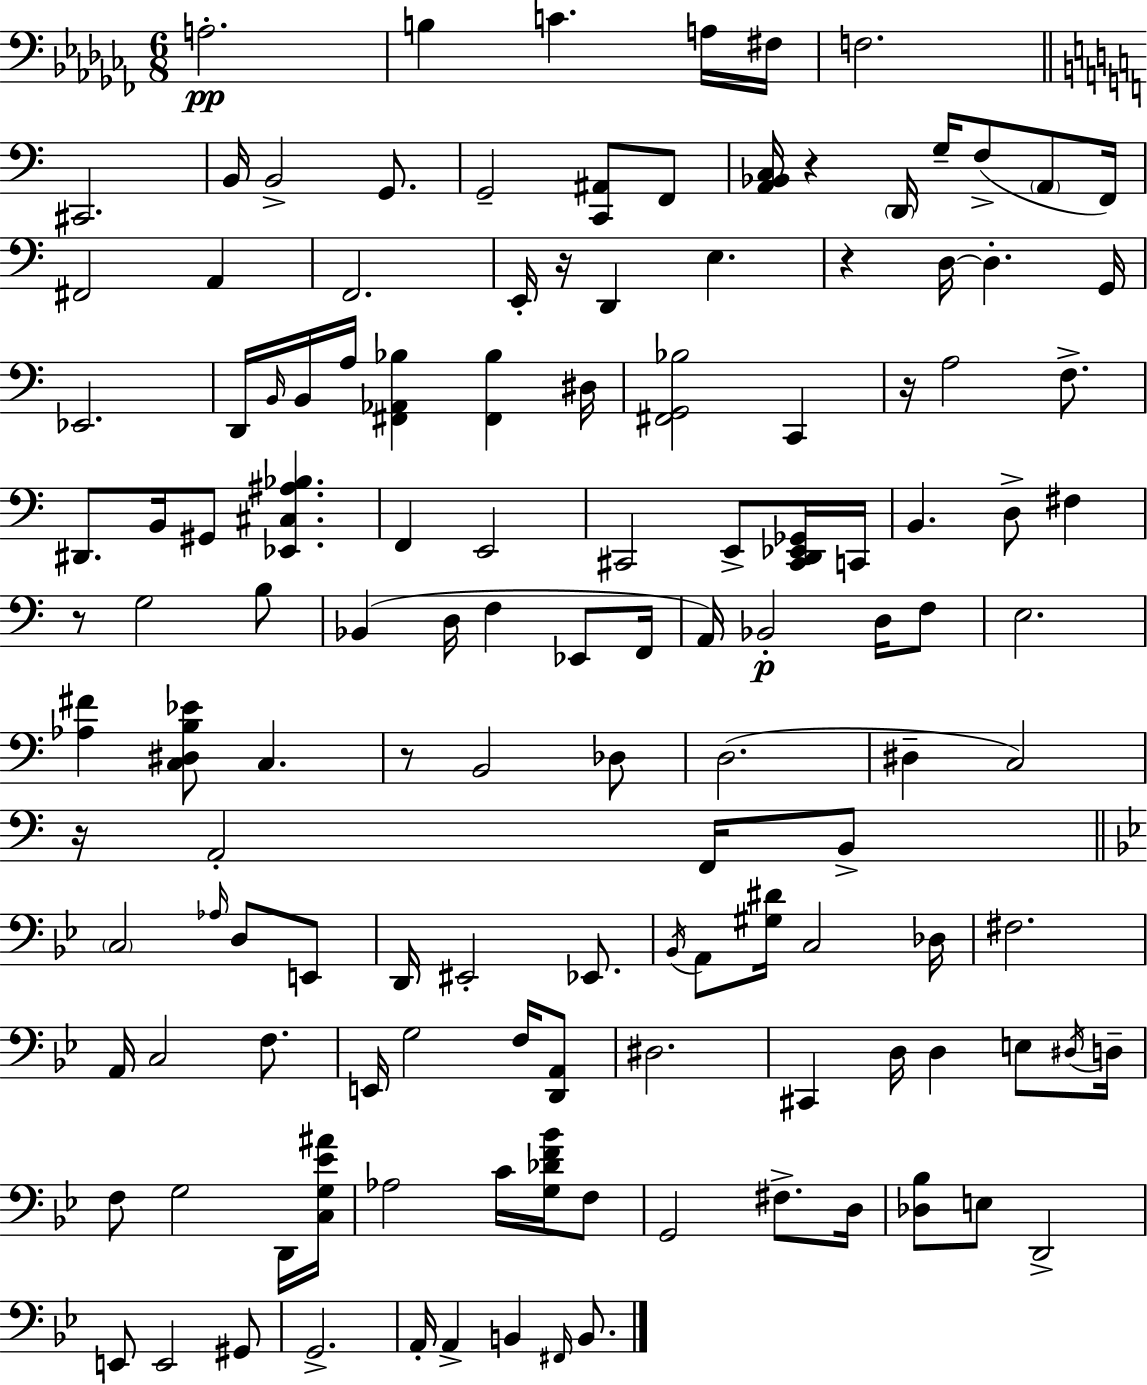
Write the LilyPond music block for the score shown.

{
  \clef bass
  \numericTimeSignature
  \time 6/8
  \key aes \minor
  a2.-.\pp | b4 c'4. a16 fis16 | f2. | \bar "||" \break \key c \major cis,2. | b,16 b,2-> g,8. | g,2-- <c, ais,>8 f,8 | <a, bes, c>16 r4 \parenthesize d,16 g16-- f8->( \parenthesize a,8 f,16) | \break fis,2 a,4 | f,2. | e,16-. r16 d,4 e4. | r4 d16~ d4.-. g,16 | \break ees,2. | d,16 \grace { b,16 } b,16 a16 <fis, aes, bes>4 <fis, bes>4 dis16 | <fis, g, bes>2 c,4 | r16 a2 f8.-> | \break dis,8. b,16 gis,8 <ees, cis ais bes>4. | f,4 e,2 | cis,2 e,8-> <cis, d, ees, ges,>16 c,16 | b,4. d8-> fis4 | \break r8 g2 b8 | bes,4( d16 f4 ees,8 f,16 | a,16) bes,2-.\p d16 f8 | e2. | \break <aes fis'>4 <c dis b ees'>8 c4. | r8 b,2 des8 | d2.( | dis4-- c2) | \break r16 a,2-. f,16 b,8-> | \bar "||" \break \key bes \major \parenthesize c2 \grace { aes16 } d8 e,8 | d,16 eis,2-. ees,8. | \acciaccatura { bes,16 } a,8 <gis dis'>16 c2 des16 | fis2. | \break a,16 c2 f8. | e,16 g2 f16 <d, a,>8 | dis2. | cis,4 d16 d4 e8 \acciaccatura { dis16 } d16-- | \break f8 g2 d,16 <c g ees' ais'>16 | aes2 c'16 <g des' f' bes'>16 f8 | g,2 fis8.-> d16 | <des bes>8 e8 d,2-> | \break e,8 e,2 gis,8 | g,2.-> | a,16-. a,4-> b,4 \grace { fis,16 } b,8. | \bar "|."
}